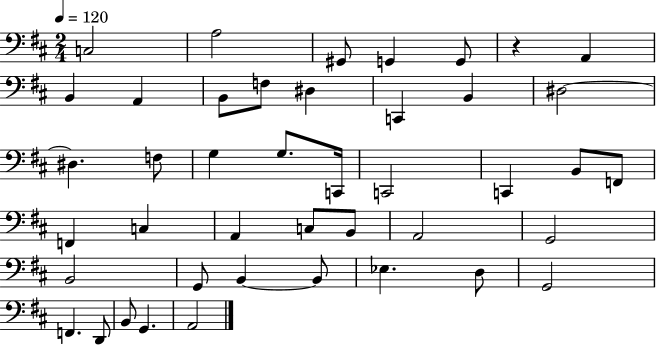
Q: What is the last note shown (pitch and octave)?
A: A2